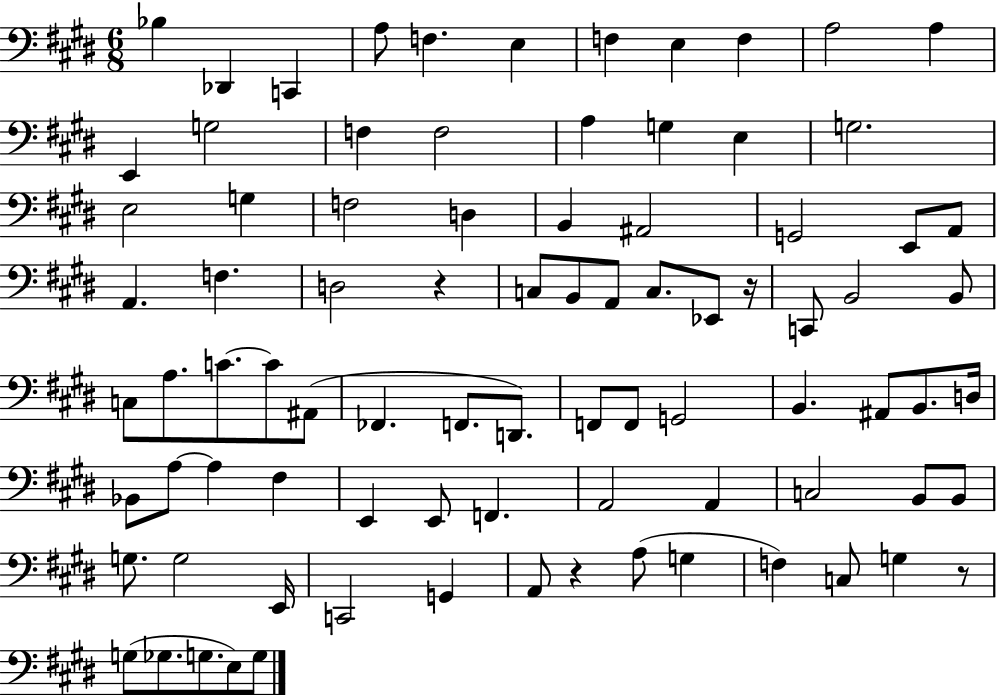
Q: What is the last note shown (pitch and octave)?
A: G3